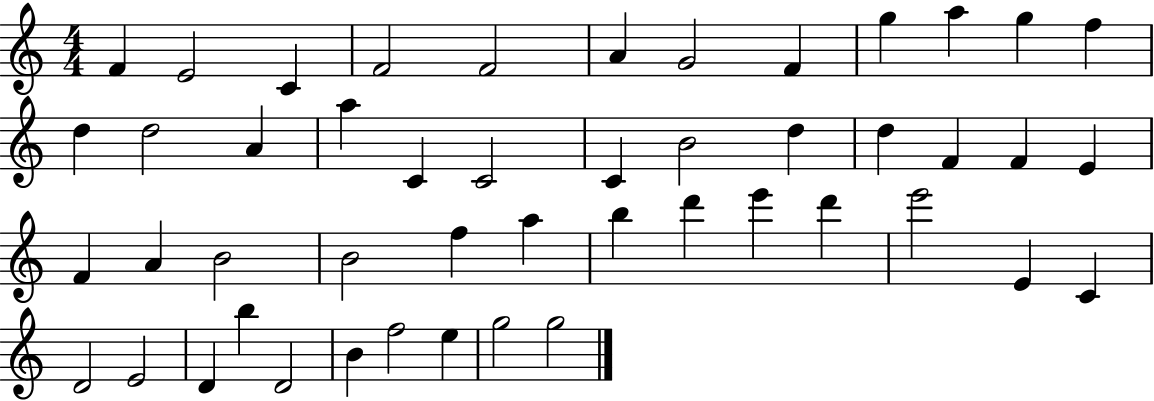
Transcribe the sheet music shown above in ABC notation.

X:1
T:
M:4/4
L:1/8
K:C
F2 E4 C2 | F4 F4 | A2 G4 F2 | g2 a2 g2 f2 |
d2 d4 A2 | a2 C2 C4 | C2 B4 d2 | d2 F2 F2 E2 |
F2 A2 B4 | B4 f2 a2 | b2 d'2 e'2 d'2 | e'4 E2 C2 |
D4 E4 | D2 b2 D4 | B2 f4 e2 | g4 g4 |]